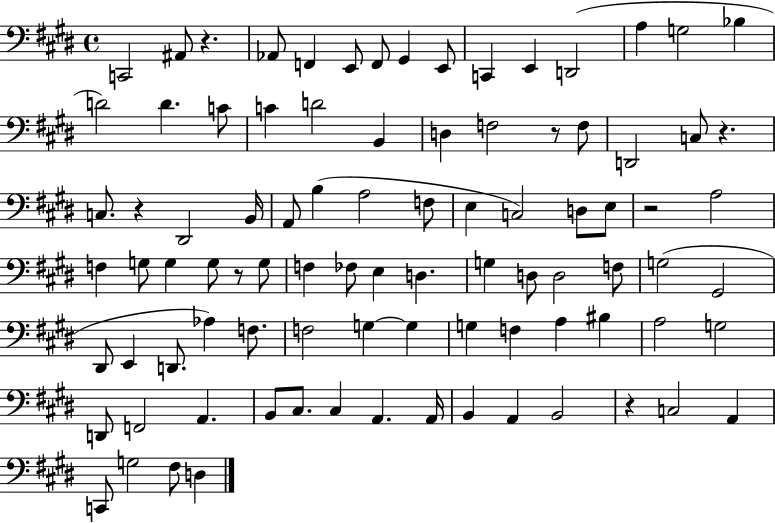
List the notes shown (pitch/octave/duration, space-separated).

C2/h A#2/e R/q. Ab2/e F2/q E2/e F2/e G#2/q E2/e C2/q E2/q D2/h A3/q G3/h Bb3/q D4/h D4/q. C4/e C4/q D4/h B2/q D3/q F3/h R/e F3/e D2/h C3/e R/q. C3/e. R/q D#2/h B2/s A2/e B3/q A3/h F3/e E3/q C3/h D3/e E3/e R/h A3/h F3/q G3/e G3/q G3/e R/e G3/e F3/q Fb3/e E3/q D3/q. G3/q D3/e D3/h F3/e G3/h G#2/h D#2/e E2/q D2/e. Ab3/q F3/e. F3/h G3/q G3/q G3/q F3/q A3/q B#3/q A3/h G3/h D2/e F2/h A2/q. B2/e C#3/e. C#3/q A2/q. A2/s B2/q A2/q B2/h R/q C3/h A2/q C2/e G3/h F#3/e D3/q